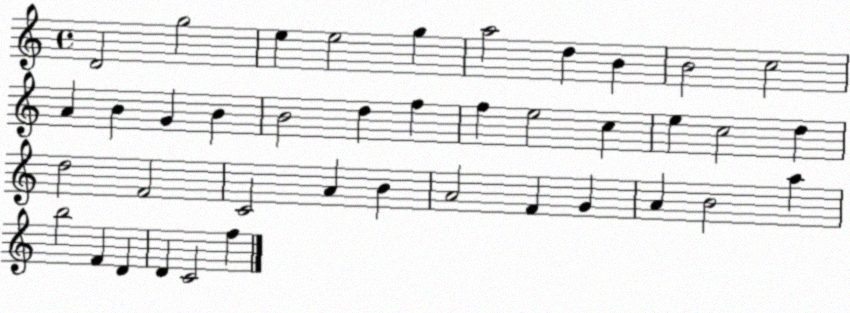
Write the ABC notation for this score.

X:1
T:
M:C
L:1/8
K:C
D4 g4 | e2 e4 g2 | a4 d2 B2 | B4 c4 |
A2 B2 G2 B2 | B4 d2 f2 | f2 e4 c2 | e2 c4 d2 |
d4 F4 | C4 A2 B2 | A4 F2 G2 | A2 B4 a2 |
b4 F2 D2 | D2 C4 f2 |]